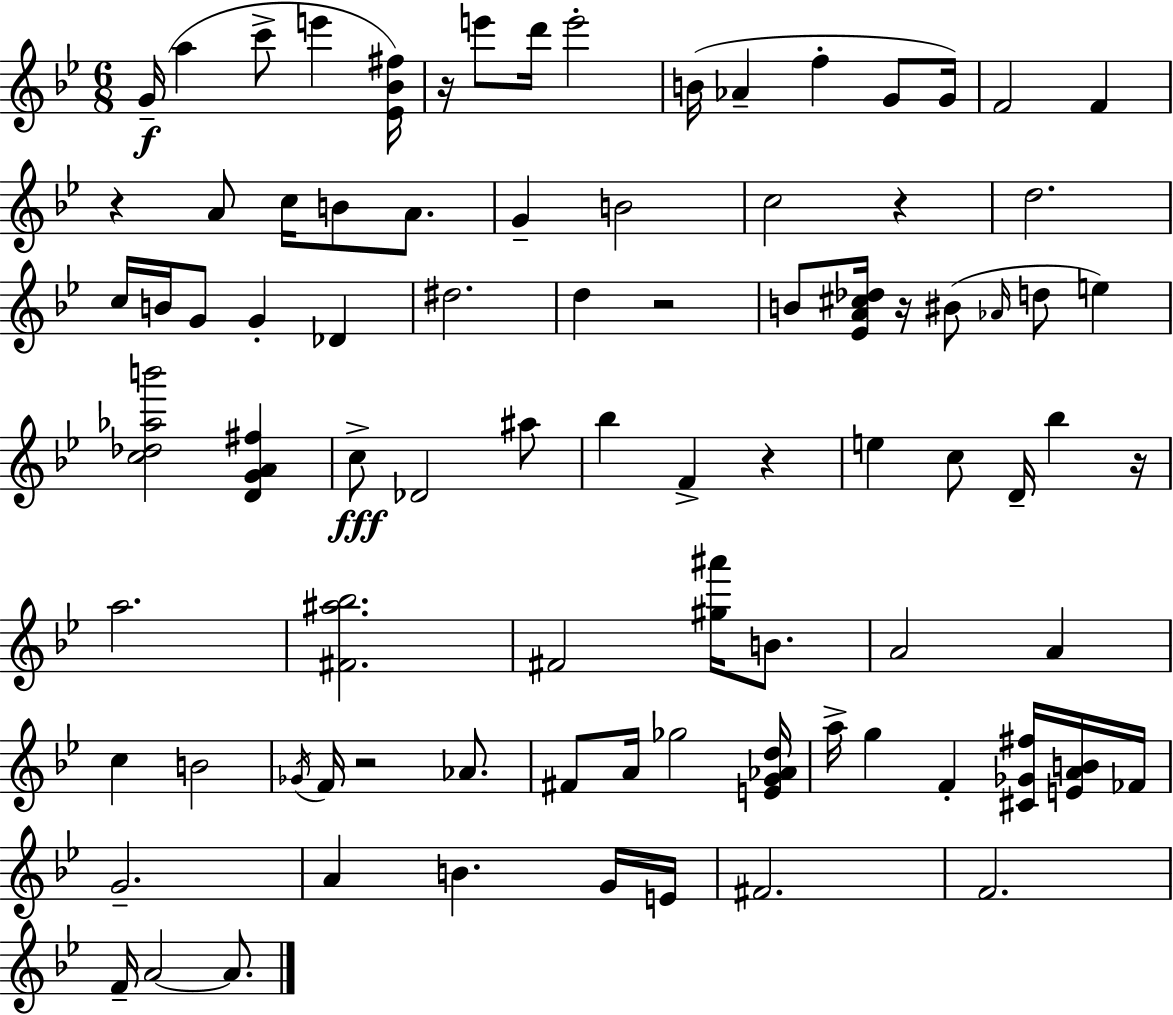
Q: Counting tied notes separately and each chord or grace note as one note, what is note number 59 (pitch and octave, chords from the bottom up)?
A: Ab4